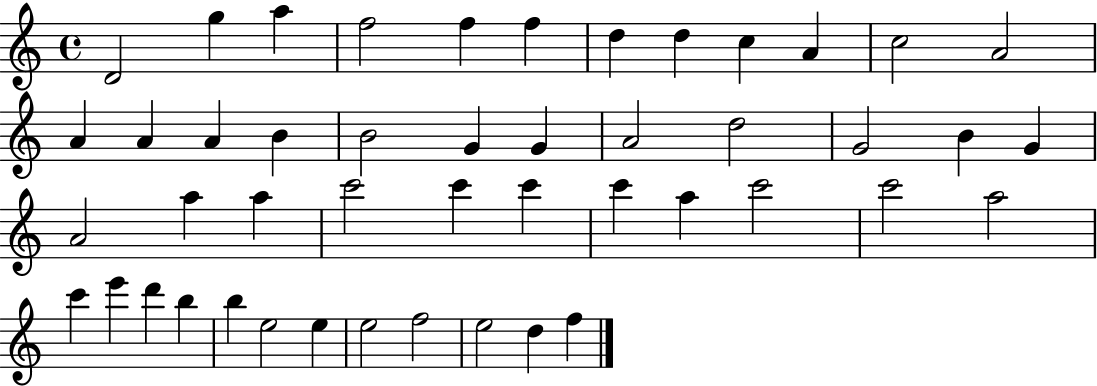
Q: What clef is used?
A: treble